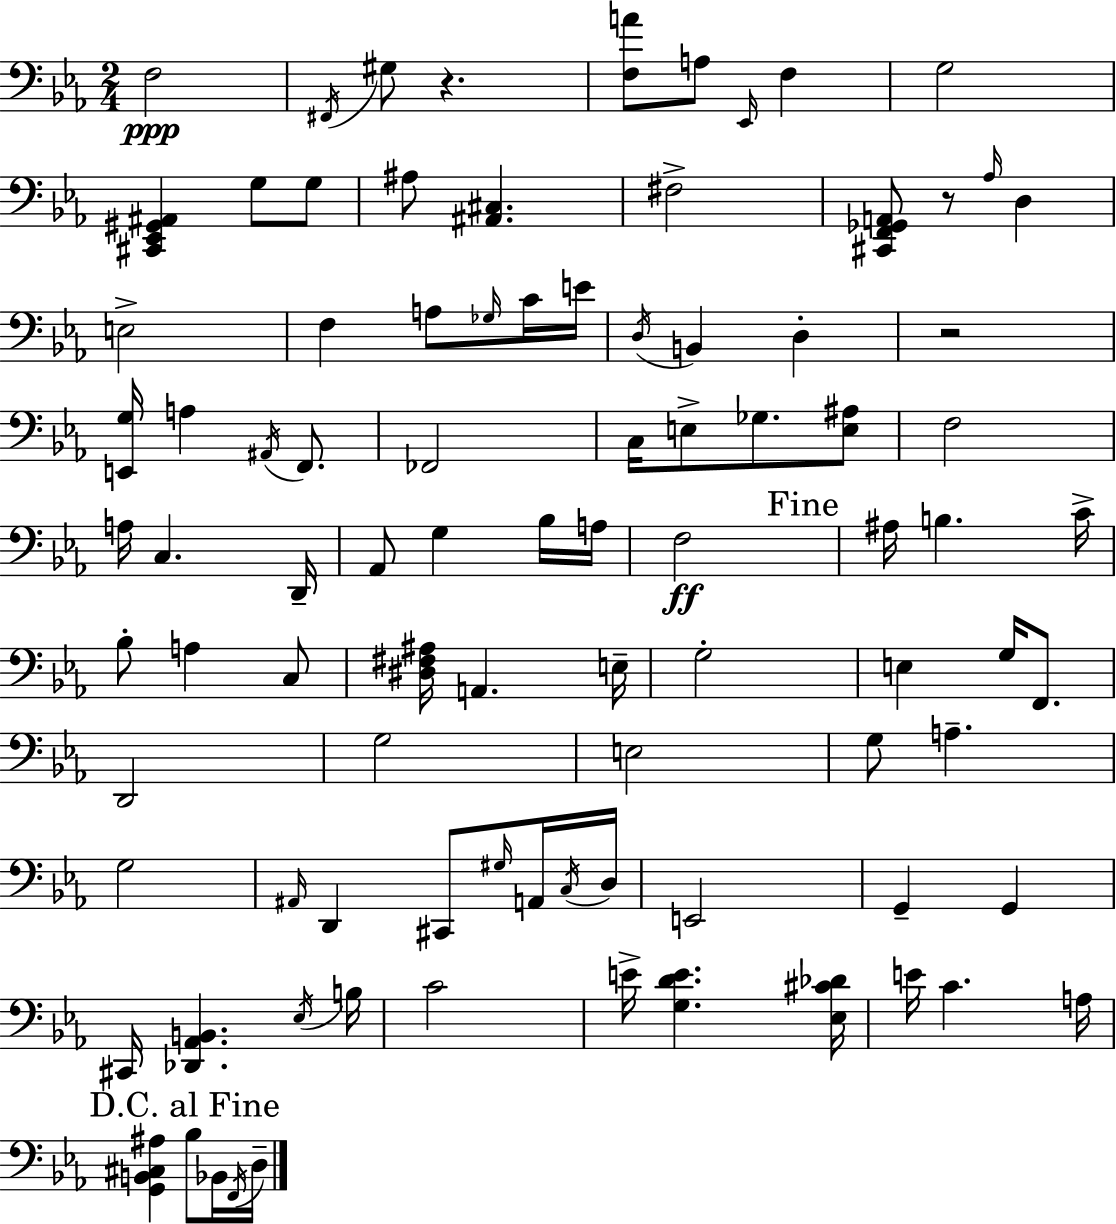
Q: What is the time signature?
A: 2/4